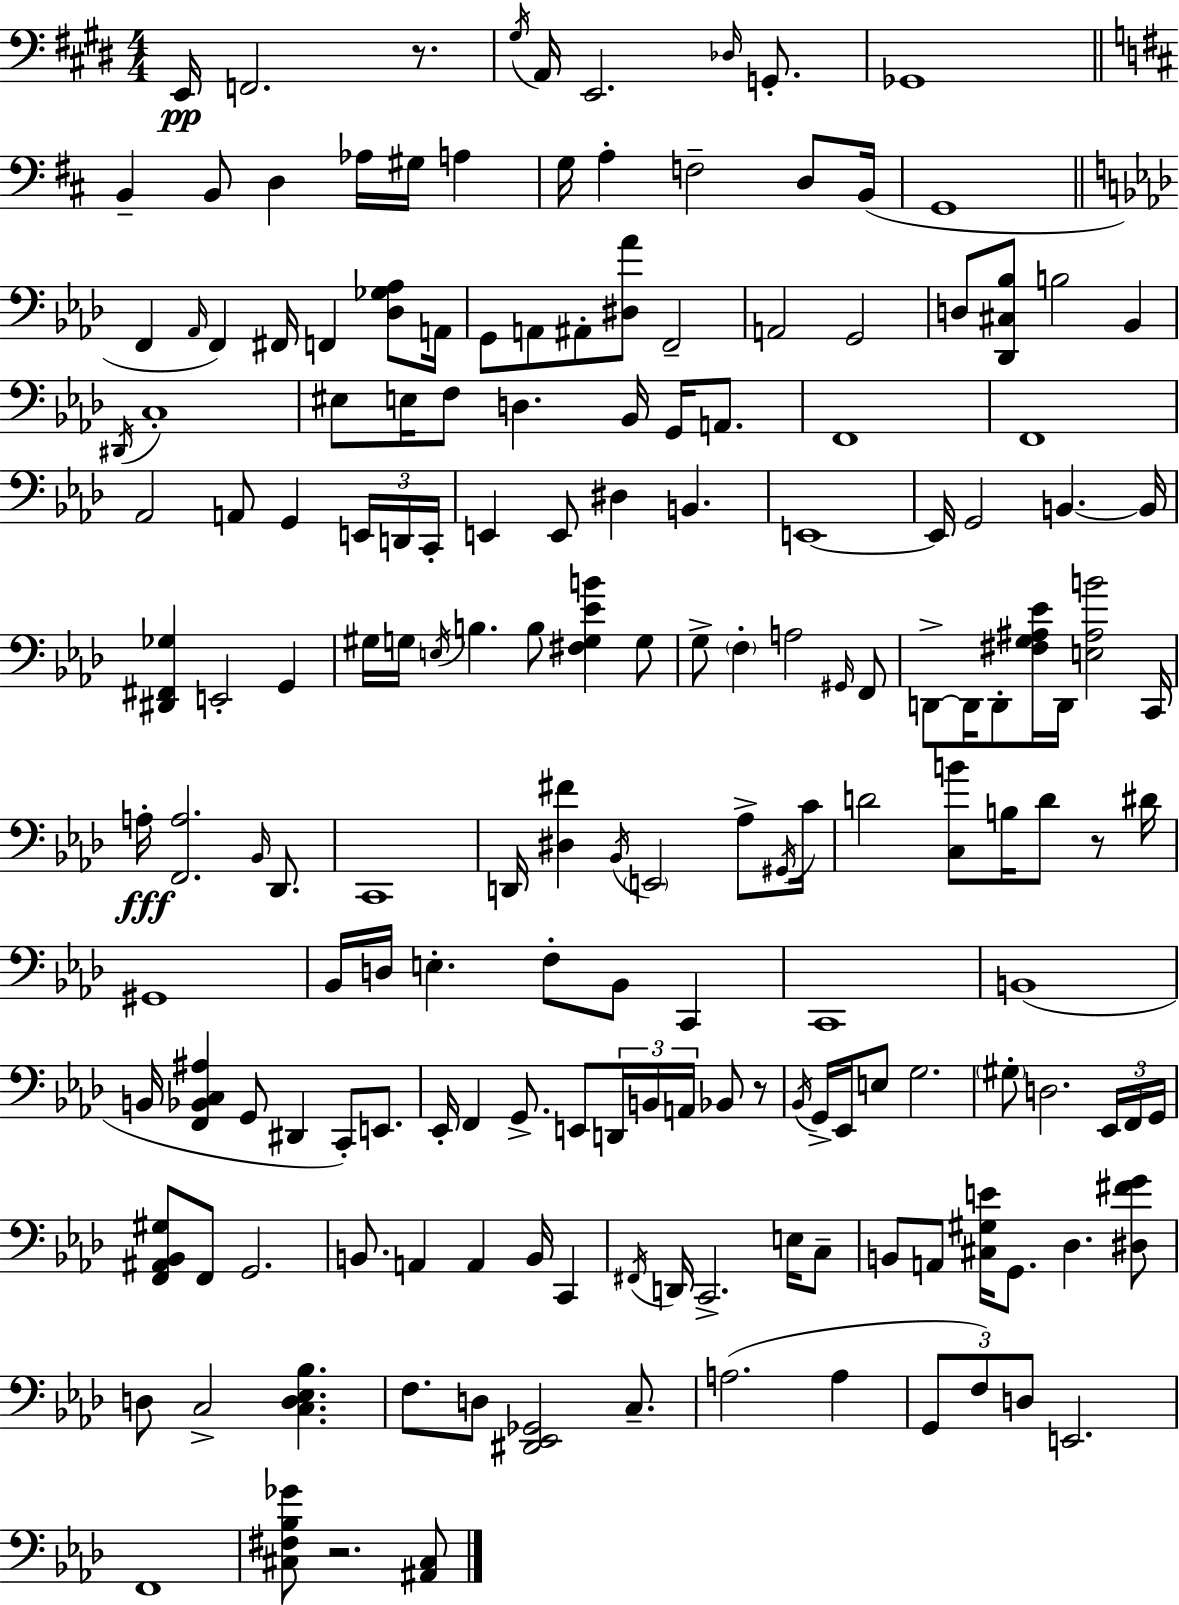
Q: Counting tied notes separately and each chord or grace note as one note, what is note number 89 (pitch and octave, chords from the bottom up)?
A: Bb2